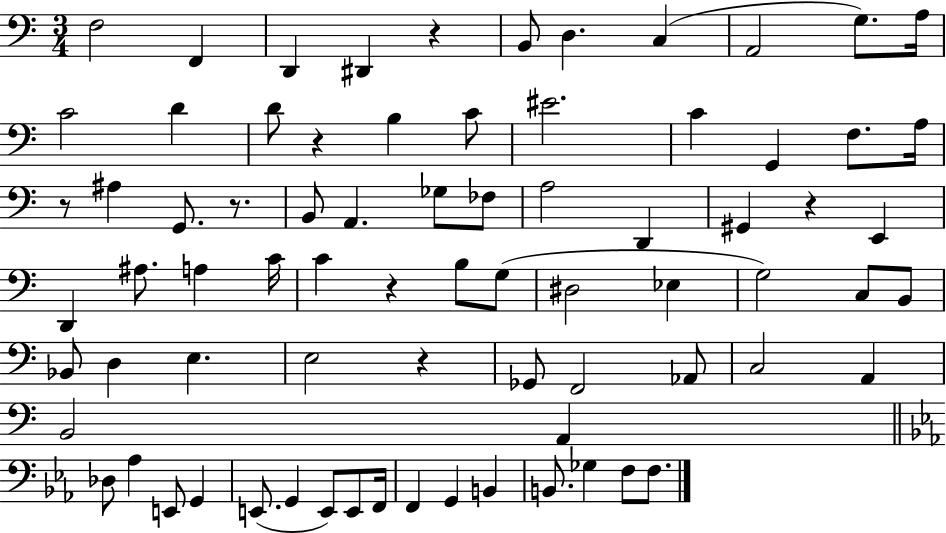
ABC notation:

X:1
T:
M:3/4
L:1/8
K:C clef=bass
F,4 F,,2 | D,,2 ^D,,2 z2 | B,, D,3 (C,2 | A,,4 G,3/2) A,/2 |
C4 D2 | D z2 B,2 C | ^E6 | C2 G,,2 F,3/2 A,/2 |
z ^A,2 G,,3/2 z3/2 | B,, A,,3 _G, _F, | A,4 D,,2 | ^G,,2 z2 E,,2 |
D,,2 ^A,3/2 =A,2 C/2 | C2 z2 B, (G, | ^D,4 _E,2 | G,4) C, B,, |
_B,, D,2 E,3 | E,4 z2 | _G,, F,,4 _A,, | C,4 A,,2 |
B,,4 A,,2 ||
K:Eb clef=bass
_D, A,2 =E,, G,,2 | (=E,,3/2 G,,2 =E,,) =E,, F,,/2 | F,,2 G,,2 =B,,2 | =B,,3/2 _G,2 F, F,3/2 |]